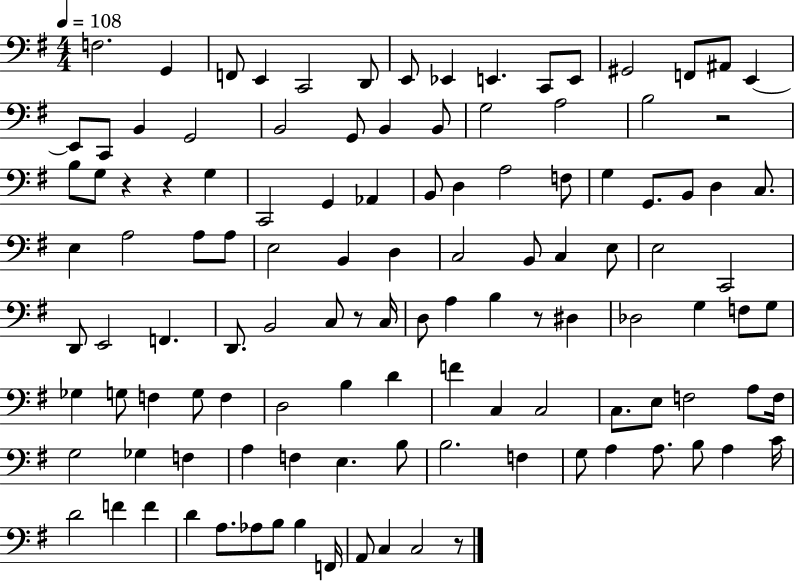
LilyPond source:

{
  \clef bass
  \numericTimeSignature
  \time 4/4
  \key g \major
  \tempo 4 = 108
  f2. g,4 | f,8 e,4 c,2 d,8 | e,8 ees,4 e,4. c,8 e,8 | gis,2 f,8 ais,8 e,4~ | \break e,8 c,8 b,4 g,2 | b,2 g,8 b,4 b,8 | g2 a2 | b2 r2 | \break b8 g8 r4 r4 g4 | c,2 g,4 aes,4 | b,8 d4 a2 f8 | g4 g,8. b,8 d4 c8. | \break e4 a2 a8 a8 | e2 b,4 d4 | c2 b,8 c4 e8 | e2 c,2 | \break d,8 e,2 f,4. | d,8. b,2 c8 r8 c16 | d8 a4 b4 r8 dis4 | des2 g4 f8 g8 | \break ges4 g8 f4 g8 f4 | d2 b4 d'4 | f'4 c4 c2 | c8. e8 f2 a8 f16 | \break g2 ges4 f4 | a4 f4 e4. b8 | b2. f4 | g8 a4 a8. b8 a4 c'16 | \break d'2 f'4 f'4 | d'4 a8. aes8 b8 b4 f,16 | a,8 c4 c2 r8 | \bar "|."
}